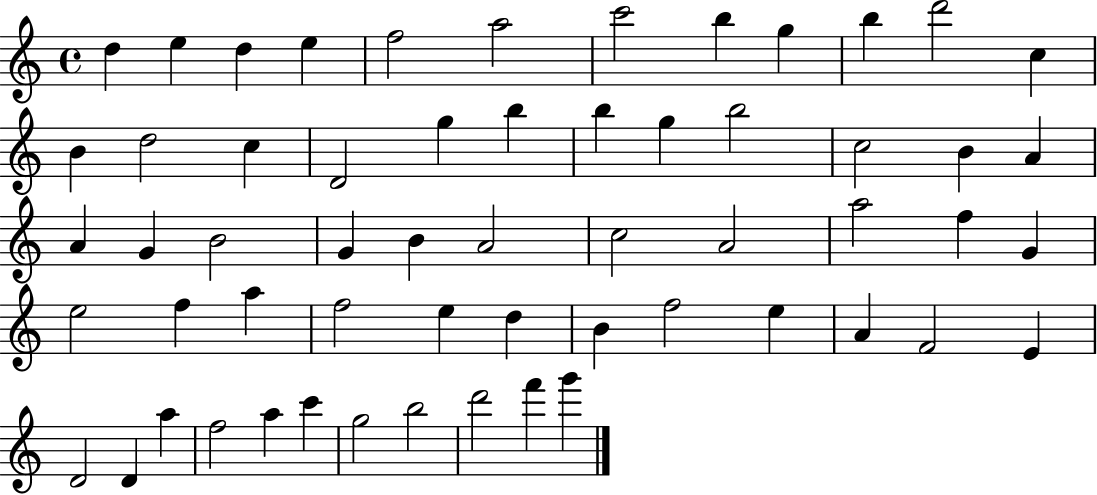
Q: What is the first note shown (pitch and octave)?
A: D5